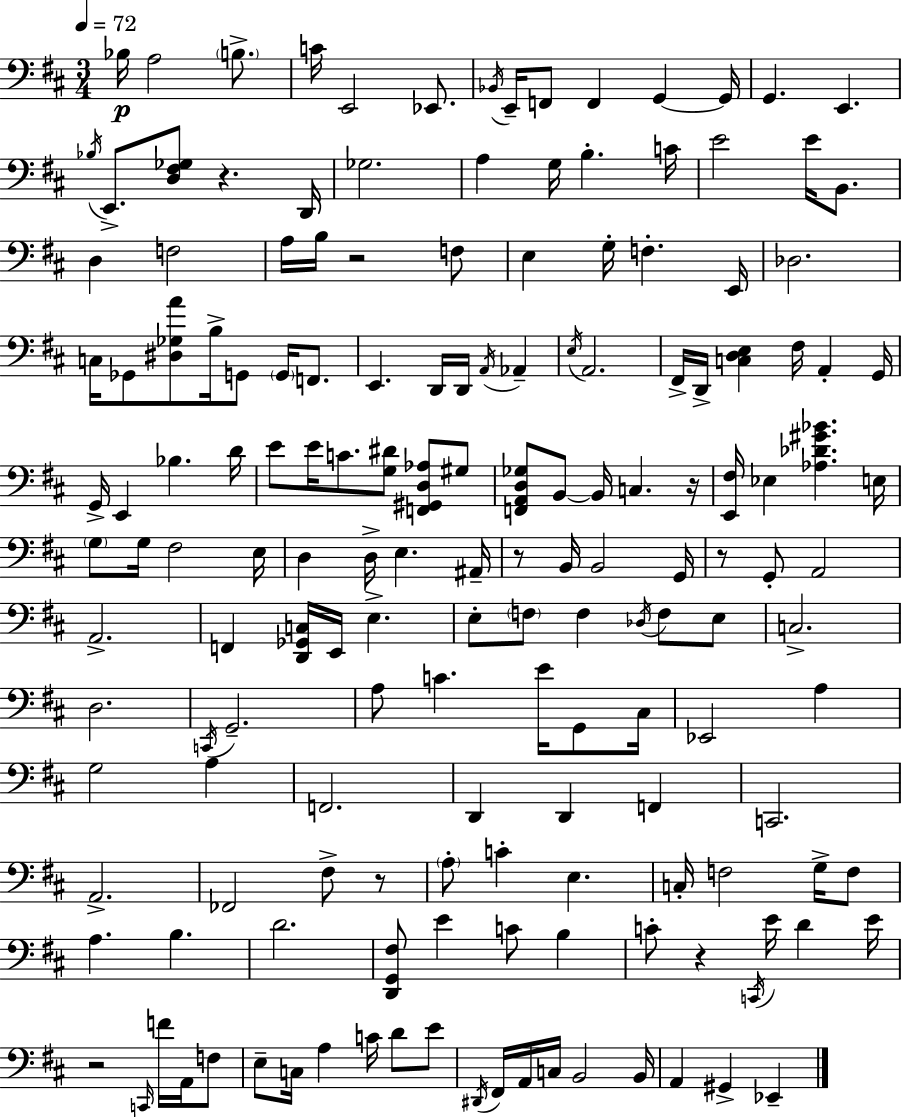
Bb3/s A3/h B3/e. C4/s E2/h Eb2/e. {Bb2/s} E2/s F2/e F2/q G2/q G2/s G2/q. E2/q. {Bb3/s} E2/e. [D3,F#3,Gb3]/e R/q. D2/s Gb3/h. A3/q G3/s B3/q. C4/s E4/h E4/s B2/e. D3/q F3/h A3/s B3/s R/h F3/e E3/q G3/s F3/q. E2/s Db3/h. C3/s Gb2/e [D#3,Gb3,A4]/e B3/s G2/e G2/s F2/e. E2/q. D2/s D2/s {A2/s} Ab2/q {E3/s} A2/h. F#2/s D2/s [C3,D3,E3]/q F#3/s A2/q G2/s G2/s E2/q Bb3/q. D4/s E4/e E4/s C4/e. [G3,D#4]/e [F2,G#2,D3,Ab3]/e G#3/e [F2,A2,D3,Gb3]/e B2/e B2/s C3/q. R/s [E2,F#3]/s Eb3/q [Ab3,Db4,G#4,Bb4]/q. E3/s G3/e G3/s F#3/h E3/s D3/q D3/s E3/q. A#2/s R/e B2/s B2/h G2/s R/e G2/e A2/h A2/h. F2/q [D2,Gb2,C3]/s E2/s E3/q. E3/e F3/e F3/q {Db3/s} F3/e E3/e C3/h. D3/h. {C2/s} G2/h. A3/e C4/q. E4/s G2/e C#3/s Eb2/h A3/q G3/h A3/q F2/h. D2/q D2/q F2/q C2/h. A2/h. Fb2/h F#3/e R/e A3/e C4/q E3/q. C3/s F3/h G3/s F3/e A3/q. B3/q. D4/h. [D2,G2,F#3]/e E4/q C4/e B3/q C4/e R/q {C2/s} E4/s D4/q E4/s R/h {C2/s} F4/s A2/s F3/e E3/e C3/s A3/q C4/s D4/e E4/e {D#2/s} F#2/s A2/s C3/s B2/h B2/s A2/q G#2/q Eb2/q